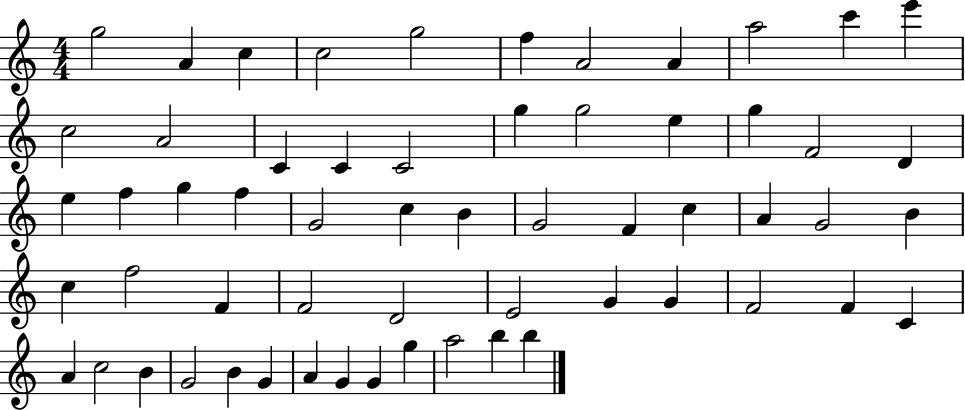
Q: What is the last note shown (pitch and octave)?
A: B5